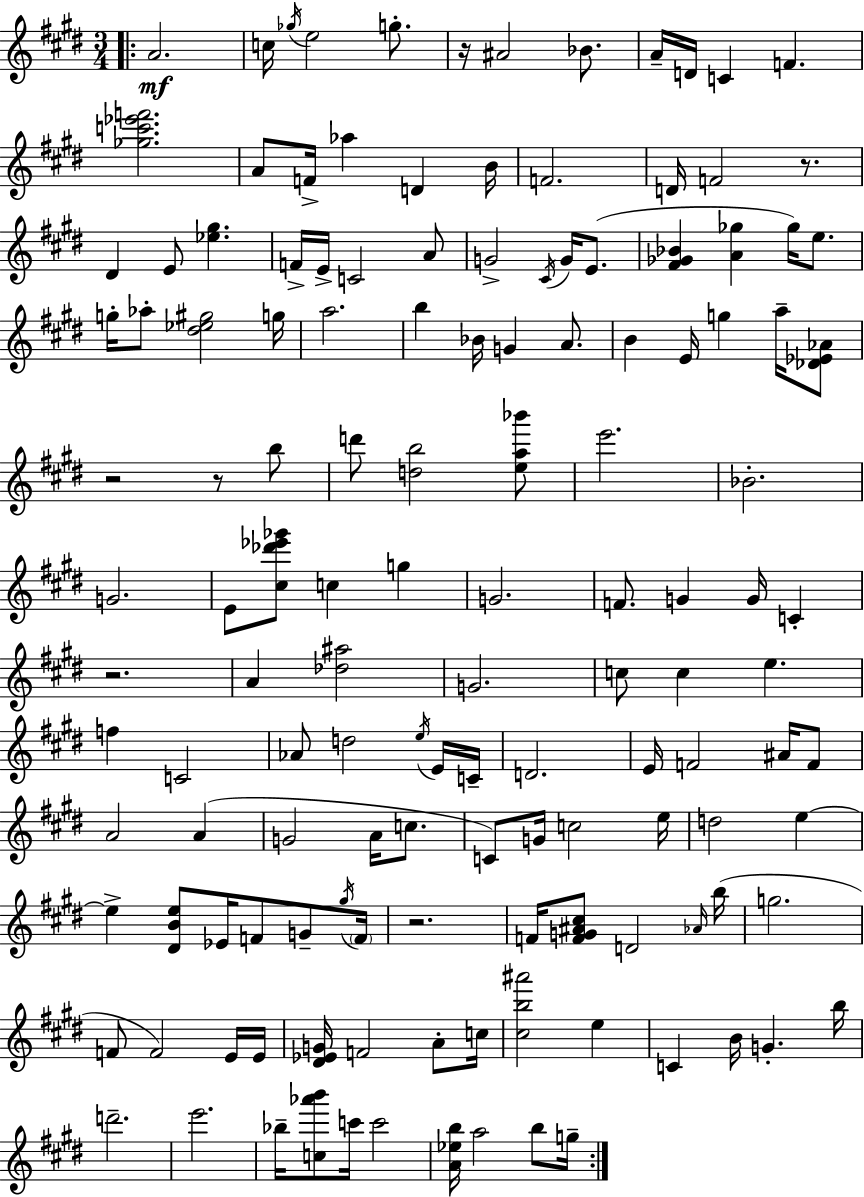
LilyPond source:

{
  \clef treble
  \numericTimeSignature
  \time 3/4
  \key e \major
  \repeat volta 2 { \bar ".|:" a'2.\mf | c''16 \acciaccatura { ges''16 } e''2 g''8.-. | r16 ais'2 bes'8. | a'16-- d'16 c'4 f'4. | \break <ges'' c''' ees''' f'''>2. | a'8 f'16-> aes''4 d'4 b'16 | f'2. | d'16 f'2 r8. | \break dis'4 e'8 <ees'' gis''>4. | f'16-> e'16-> c'2 a'8 | g'2-> \acciaccatura { cis'16 } g'16 e'8.( | <fis' ges' bes'>4 <a' ges''>4 ges''16) e''8. | \break g''16-. aes''8-. <dis'' ees'' gis''>2 g''16 | a''2. | b''4 bes'16 g'4 a'8. | b'4 e'16 g''4 a''16-- <des' ees' aes'>8 | \break r2 r8 b''8 | d'''8 <d'' b''>2 <e'' a'' bes'''>8 | e'''2. | bes'2.-. | \break g'2. | e'8 <cis'' des''' ees''' ges'''>8 c''4 g''4 | g'2. | f'8. g'4 g'16 c'4-. | \break r2. | a'4 <des'' ais''>2 | g'2. | c''8 c''4 e''4. | \break f''4 c'2 | aes'8 d''2 \acciaccatura { e''16 } e'16 c'16-- | d'2. | e'16 f'2 ais'16 f'8 | \break a'2 a'4( | g'2 a'16 c''8. | c'8) g'16 c''2 e''16 | d''2 e''4~ | \break e''4-> <dis' b' e''>8 ees'16 f'8 g'8-- \acciaccatura { gis''16 } \parenthesize f'16 | r2. | f'16 <f' g' ais' cis''>8 d'2 \grace { aes'16 } b''16( | g''2. | \break f'8 f'2) e'16 e'16 | <dis' ees' g'>16 f'2 a'8-. c''16 | <cis'' b'' ais'''>2 e''4 | c'4 b'16 g'4.-. b''16 | \break d'''2.-- | e'''2. | bes''16-- <c'' aes''' b'''>8 c'''16 c'''2 | <a' ees'' b''>16 a''2 b''8 g''16-- | \break }
}